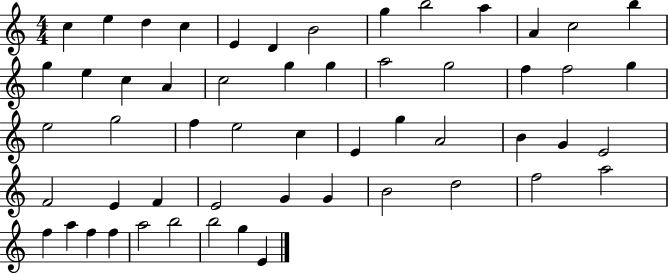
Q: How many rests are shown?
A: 0